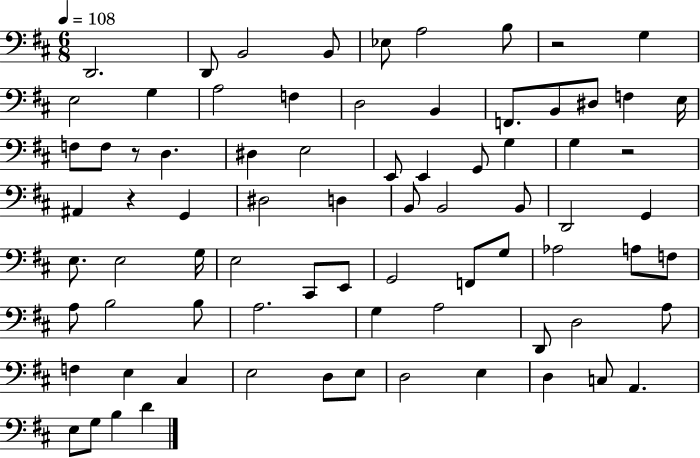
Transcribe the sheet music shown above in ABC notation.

X:1
T:
M:6/8
L:1/8
Q:1/4=108
K:D clef=bass
D,,6 | D,, B,,4 B,, | _E, A,4 B, | z4 G,2 |
E,4 G,2 | A,4 =F,2 | D,4 B,,2 | =F,,3/2 B,, ^D, =F,2 E,/2 |
=F, =F, z D,3 | ^D,2 E,4 | E,, E,,2 G,, G,2 | G,2 z4 |
^A,,2 z2 G,,2 | ^D,4 =D,2 | B,, B,,4 B,, | D,,4 G,,2 |
E,3/2 E,4 G,/2 | E,4 C,, E,, | G,,4 =F,, G, | _A,4 =A, =F, |
A, B,4 B, | A,6 | G,2 A,4 | D,, D,4 A, |
=F,2 E,2 C,2 | E,4 D, E, | D,4 E,2 | D,2 =C, A,,3 |
E, G, B,2 D2 |]